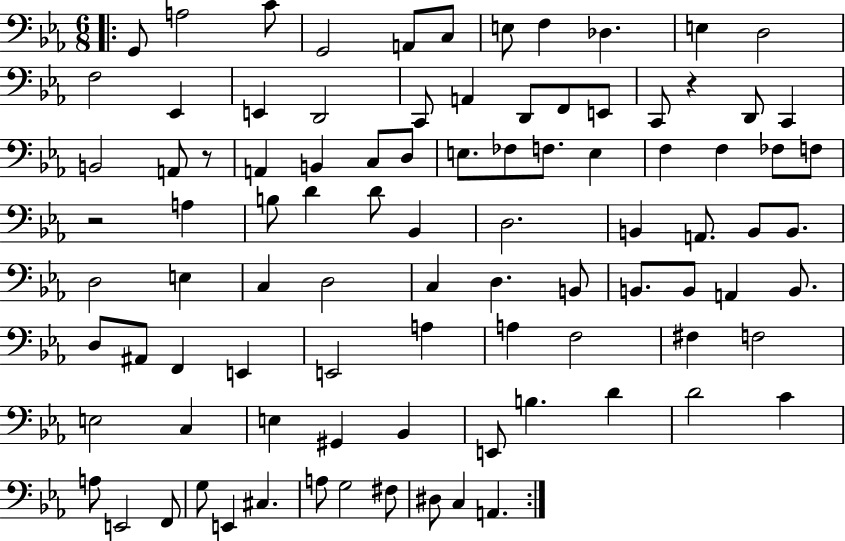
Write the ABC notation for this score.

X:1
T:
M:6/8
L:1/8
K:Eb clef=bass
|: G,, =A,4 C | G,,4 =A,, C, | =E, F,2 _D,3 | =E,2 D,4 |
F,4 E,,2 | =E,,2 D,,4 | C,, =A,,2 D,, F,, =E,, | C,, z2 D,, C,,2 |
=B,,4 =A,, z | =A,,2 =B,,2 C, D, | =E,3/2 _F, =F,3/2 =E,2 | F,2 F,2 _F, =F, |
z4 =A,2 | =B, D2 D _B,,2 | D,6 | =B,,2 =A,,3/2 =B,, =B,,3/2 |
D,4 =E,2 | C,2 D,4 | C,2 D,3 =B,, | =B,,3/2 =B,, =A,,2 =B,,3/2 |
D, ^A,, F,,2 =E,,2 | =E,,4 =A,2 | =A,2 F,4 | ^F,2 =F,4 |
=E,4 C,2 | =E,2 ^G,,2 B,,2 | =E,, =B,3 D2 | D4 C2 |
=A, =E,,4 F,, | G, =E,,2 ^C,3 | =A, G,4 ^F, | ^D, C,2 =A,,3 :|